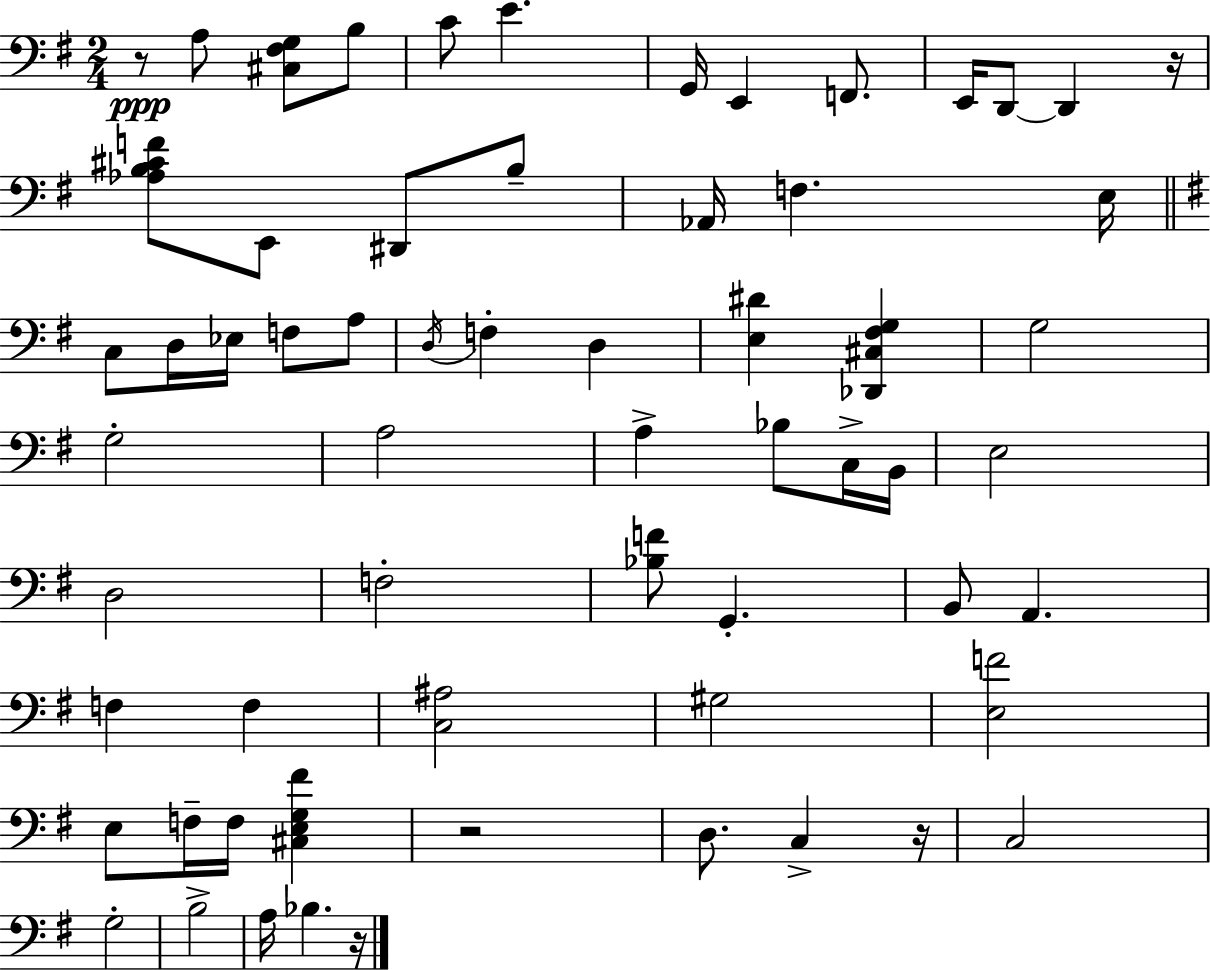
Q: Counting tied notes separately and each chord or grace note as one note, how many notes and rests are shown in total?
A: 63